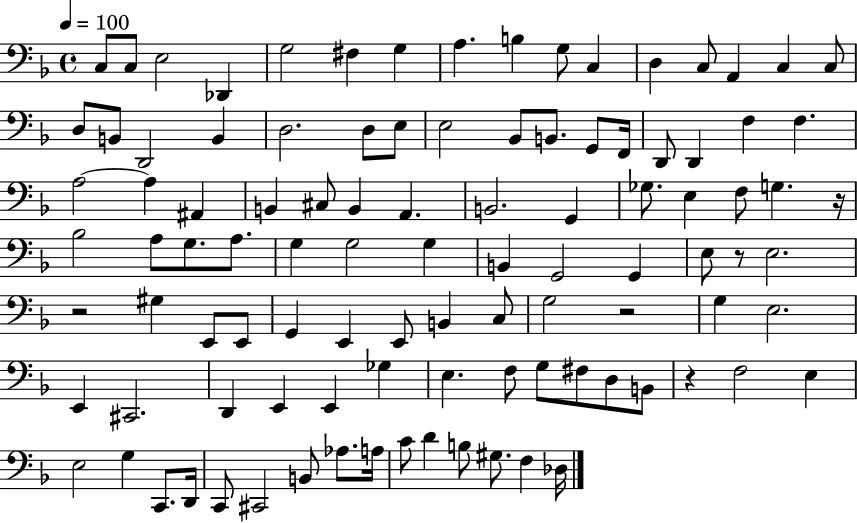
X:1
T:
M:C
L:1/8
Q:1/4=100
K:F clef=bass
C, C, E,4 _D,,2 | G,4 ^F,2 G,2 | A,3 =B,2 G, C,2 | D,2 C, A,,2 C,2 C, |
D, =B,, D,,4 =B,,2 | D,6 D, E, | E,4 B,, =B,,3/2 G,, F,,/2 | D,, D,,2 F,2 F,3 |
A,4- A,2 ^A,,2 | =B,,2 ^C, =B,,2 A,,3 | =B,,6 G,,2 | _G,3/2 E,2 F, =G,3 z/2 |
B,4 A, G,3/2 A,3/2 | G,2 G,4 G,2 | =B,,2 G,,4 G,,2 | E, z E,6 |
z4 ^G,2 E,, E,, | G,,2 E,,2 E,, =B,,2 C, | G,4 z4 | G,2 E,6 |
E,,2 ^C,,6 | D,,2 E,,2 E,,2 _G,2 | E,3 F, G, ^F, D, =B,, | z2 F,4 E,2 |
E,4 G,2 C,,3/2 D,,/2 | C,, ^C,,4 =B,, _A,3/2 =A,/2 | C D2 =B, ^G,3/2 F,2 _D,/2 |]